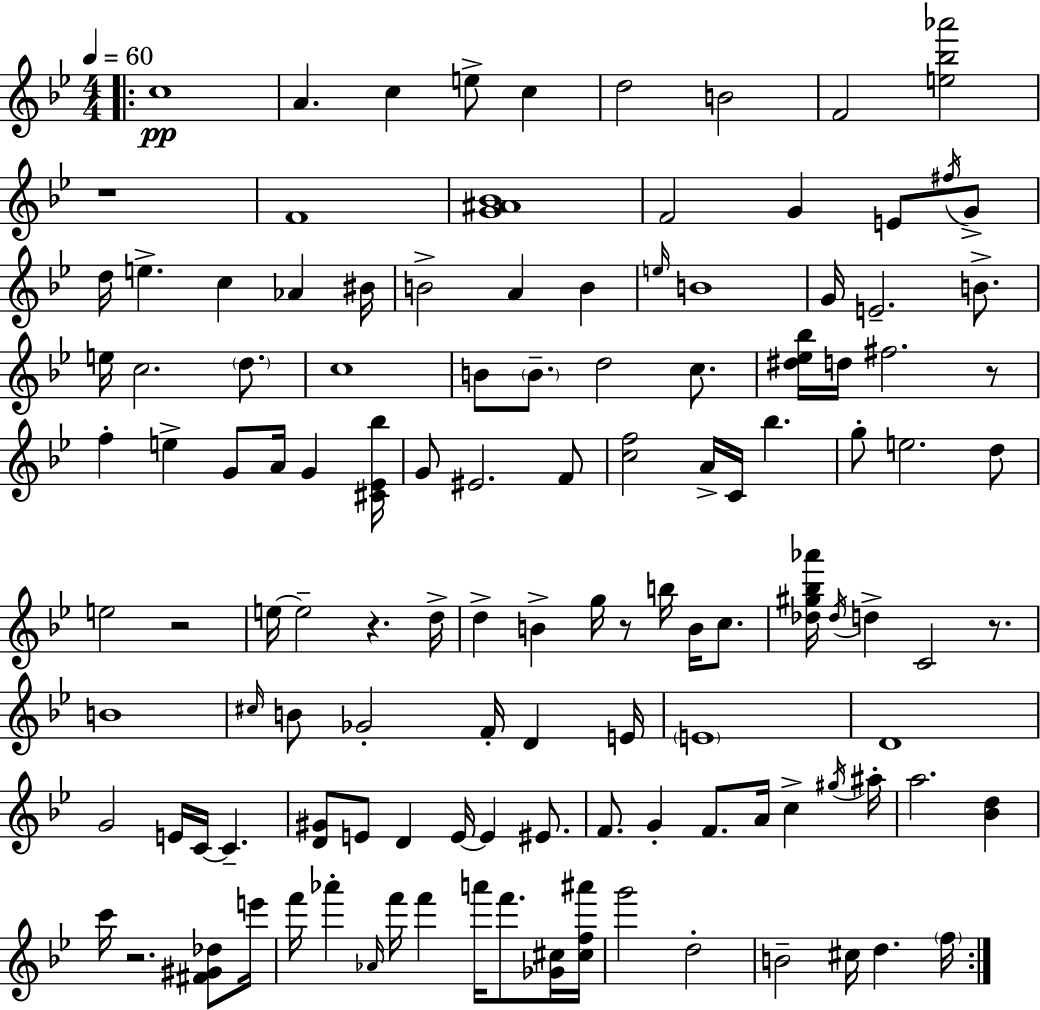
X:1
T:
M:4/4
L:1/8
Q:1/4=60
K:Gm
|: !pp!c8 | A3 c2 !accent!=e c2 | d4 =B4 | F4 [=eb_a']4 |
z8 | F8 | [G^AB]8 | F4 G2 =E {/^f/2} !accent!G |
d/2 !accent!=e3 c2 _A2 ^B/2 | !accent!=B4 A2 =B2 | {=e/2} =B8 | G/2 !tenuto!=E6 !accent!=B3/2 |
=e/2 c6 d3/2 | c8 | =B !tenuto!=B3/2 d4 c3/2 | [^deb]/2 =d/2 ^f6 z |
.f2 !accent!=e2 G A/2 G2 [^C_Eb]/2 | G ^E6 F | [cf]4 !accent!A/2 C/2 b3 | .g =e6 d |
=e4 z4 | =e/2- !tenuto!=e4 z3 !accent!d/2 | !accent!d2 !accent!=B2 g/2 z =b/2 =B/2 c3/2 | [_d^gb_a']/2 {/_d/2} !accent!=d2 C4 z3/2 |
=B8 | {^c/2} =B ._G4 .F/2 D2 =E/2 | =E8 | D8 |
G4 =E/2 C/2- !tenuto!C3 | [D^G] =E D2 =E/2- =E2 ^E3/2 | F3/2 .G2 F3/2 A/2 !accent!c2 {/^g/2} .^a/2 | a6 [Bd]2 |
c'/2 z6 [^F^G_d] =e'/2 | f'/2 ._a'2 {_A/2} f'/2 f'2 =a'/2 f'3/2 [_G^c]/2 [^cf^a']/2 | g'4 .d4 | !tenuto!=B4 ^c/2 d3 f/2 :|